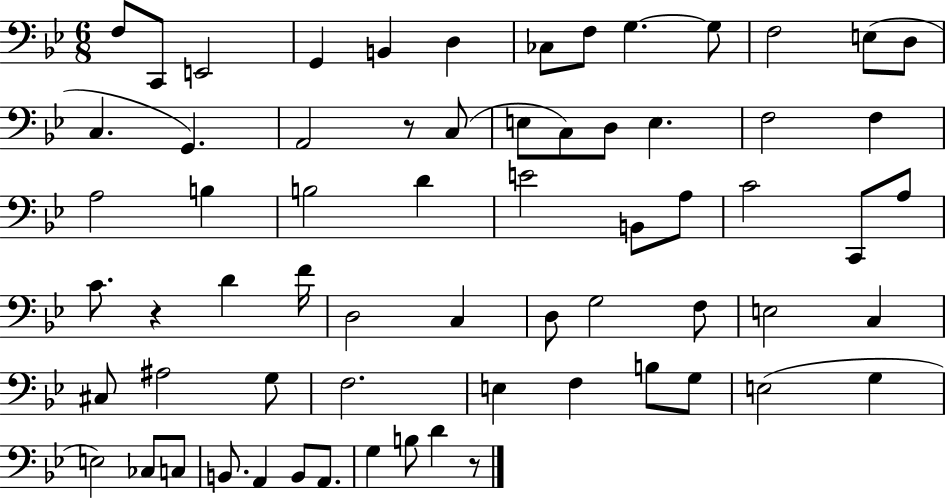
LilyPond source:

{
  \clef bass
  \numericTimeSignature
  \time 6/8
  \key bes \major
  f8 c,8 e,2 | g,4 b,4 d4 | ces8 f8 g4.~ g8 | f2 e8( d8 | \break c4. g,4.) | a,2 r8 c8( | e8 c8) d8 e4. | f2 f4 | \break a2 b4 | b2 d'4 | e'2 b,8 a8 | c'2 c,8 a8 | \break c'8. r4 d'4 f'16 | d2 c4 | d8 g2 f8 | e2 c4 | \break cis8 ais2 g8 | f2. | e4 f4 b8 g8 | e2( g4 | \break e2) ces8 c8 | b,8. a,4 b,8 a,8. | g4 b8 d'4 r8 | \bar "|."
}